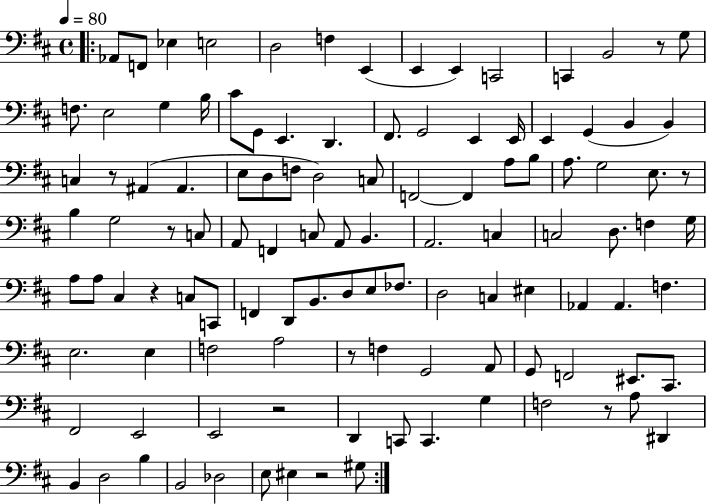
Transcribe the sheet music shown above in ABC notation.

X:1
T:
M:C
L:1/8
Q:1/4=80
K:D clef=bass
|: _A,, =F,, _E,2 =E,4 | D,4 =F,2 (E,,2 | E,,2 E,,2) =C,,4 | =C,,2 B,,4 z G, |
=F,3/2 E,4 G,2 B,/2 | C G,, E,,3 D,,3 | F,,3/2 G,,4 E,,2 E,,/2 | E,,2 (G,,2 B,,2 B,,2) |
=C,2 z (^A,,2 ^A,,3 | E, D, =F, D,4) =C, | =F,,4- =F,,2 A, B, | A,3/2 G,4 E,3/2 z |
B,2 G,4 z =C, | A,, =F,,2 =C, A,, B,,3 | A,,6 =C,2 | =C,4 D,3/2 =F,2 G,/2 |
A, A, C,2 z2 =C, =C,, | =F,,2 D,, B,,3/2 D, E, _F,3/2 | D,4 =C,2 ^E,2 | _A,,2 _A,,3 =F,3 |
E,6 E,2 | =F,4 A,4 | z =F,2 G,,4 A,, | G,, =F,,4 ^E,,3/2 C,,3/2 |
F,,4 E,,4 | E,,4 z4 | D,,2 =C,, =C,,3 G,2 | =F,4 z A, ^D,,2 |
B,,2 D,4 B,2 | B,,4 _D,4 | E, ^E,2 z4 ^G, :|